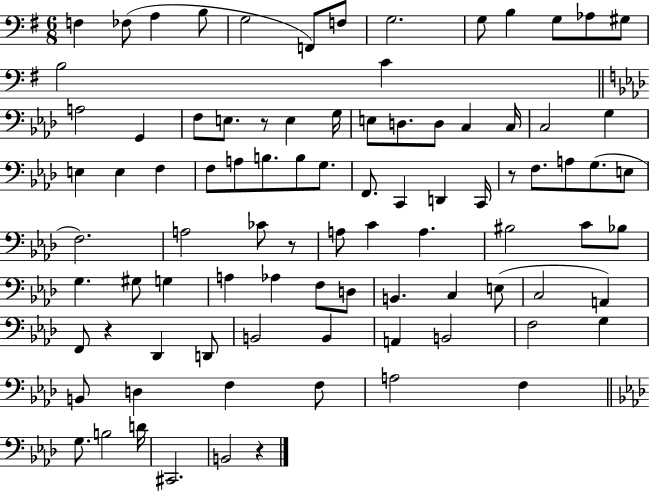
{
  \clef bass
  \numericTimeSignature
  \time 6/8
  \key g \major
  f4 fes8( a4 b8 | g2 f,8) f8 | g2. | g8 b4 g8 aes8 gis8 | \break b2 c'4 | \bar "||" \break \key aes \major a2 g,4 | f8 e8. r8 e4 g16 | e8 d8. d8 c4 c16 | c2 g4 | \break e4 e4 f4 | f8 a8 b8. b8 g8. | f,8. c,4 d,4 c,16 | r8 f8. a8 g8.( e8 | \break f2.) | a2 ces'8 r8 | a8 c'4 a4. | bis2 c'8 bes8 | \break g4. gis8 g4 | a4 aes4 f8 d8 | b,4. c4 e8( | c2 a,4) | \break f,8 r4 des,4 d,8 | b,2 b,4 | a,4 b,2 | f2 g4 | \break b,8 d4 f4 f8 | a2 f4 | \bar "||" \break \key aes \major g8. b2 d'16 | cis,2. | b,2 r4 | \bar "|."
}